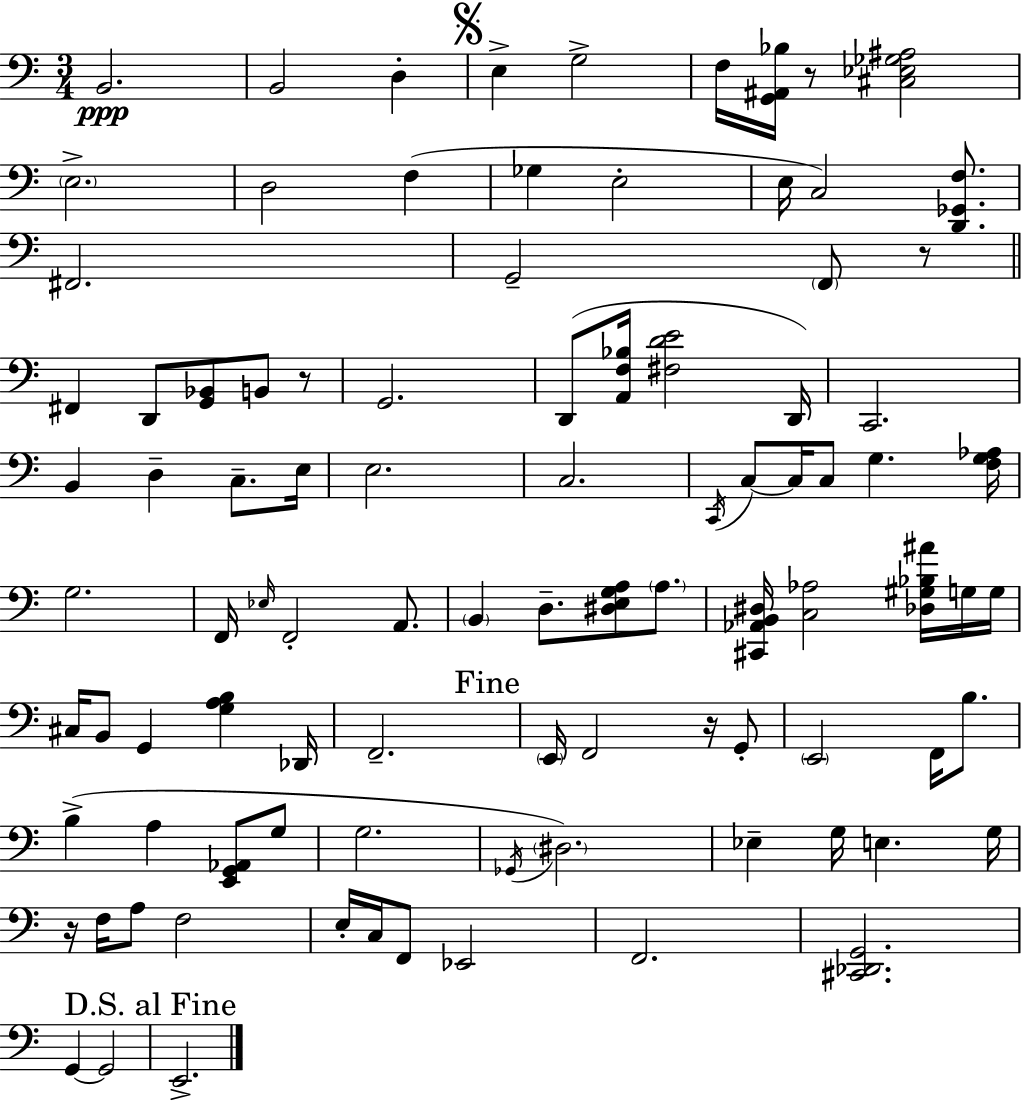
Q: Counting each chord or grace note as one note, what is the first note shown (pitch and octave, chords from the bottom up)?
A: B2